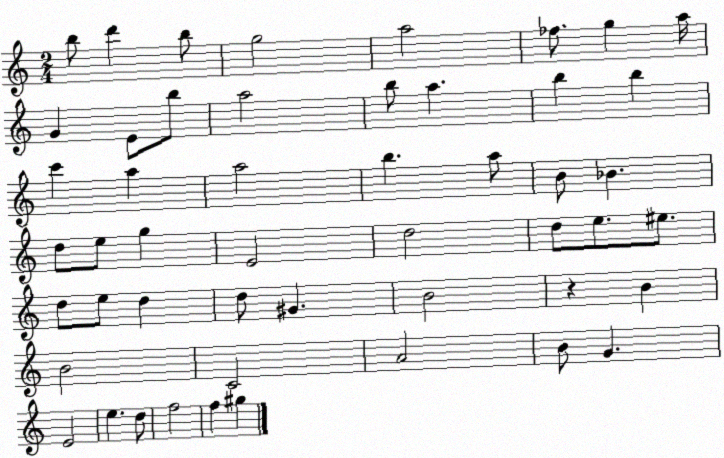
X:1
T:
M:2/4
L:1/8
K:C
b d'2 b | g4 | a4 | _f3/2 g2 a/2 |
G2 E b | a4 | b a3 | b2 b2 |
c'2 a2 | a4 | b3 a | B _B3 |
d e g2 | E4 | d4 | d e3/2 ^e3/2 |
d e d2 | d ^G3 | B4 | z2 B2 |
B4 | C4 | A4 | B G3 |
E4 | e3 d | f4 | f2 ^g2 |]